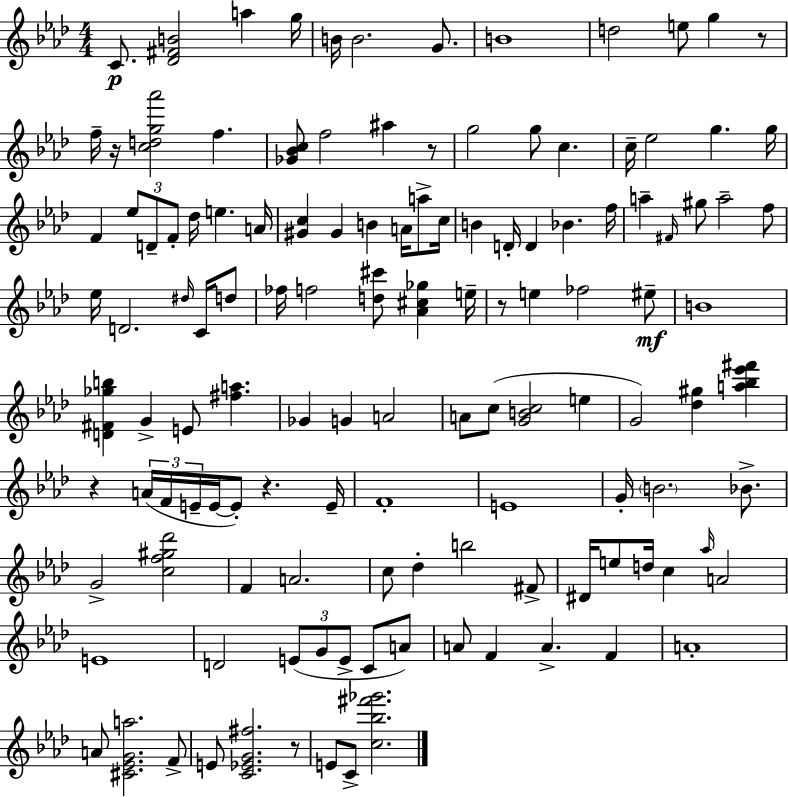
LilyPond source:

{
  \clef treble
  \numericTimeSignature
  \time 4/4
  \key f \minor
  c'8.\p <des' fis' b'>2 a''4 g''16 | b'16 b'2. g'8. | b'1 | d''2 e''8 g''4 r8 | \break f''16-- r16 <c'' d'' g'' aes'''>2 f''4. | <ges' bes' c''>8 f''2 ais''4 r8 | g''2 g''8 c''4. | c''16-- ees''2 g''4. g''16 | \break f'4 \tuplet 3/2 { ees''8 d'8-- f'8-. } des''16 e''4. a'16 | <gis' c''>4 gis'4 b'4 a'16 a''8-> c''16 | b'4 d'16-. d'4 bes'4. f''16 | a''4-- \grace { fis'16 } gis''8 a''2-- f''8 | \break ees''16 d'2. \grace { dis''16 } c'16 d''8 | fes''16 f''2 <d'' cis'''>8 <aes' cis'' ges''>4 e''16-- | r8 e''4 fes''2 eis''8--\mf | b'1 | \break <d' fis' ges'' b''>4 g'4-> e'8 <fis'' a''>4. | ges'4 g'4 a'2 | a'8 c''8( <g' b' c''>2 e''4 | g'2) <des'' gis''>4 <a'' bes'' ees''' fis'''>4 | \break r4 \tuplet 3/2 { a'16( f'16 e'16-- } e'16~ e'8-.) r4. e'16-- | f'1-. | e'1 | g'16-. \parenthesize b'2. bes'8.-> | \break g'2-> <c'' f'' gis'' des'''>2 | f'4 a'2. | c''8 des''4-. b''2 fis'8-> | dis'16 e''8 d''16 c''4 \grace { aes''16 } a'2 | \break e'1 | d'2 \tuplet 3/2 { e'8( g'8 e'8-> } c'8 a'8) | a'8 f'4 a'4.-> f'4 | a'1-. | \break a'8 <cis' ees' g' a''>2. f'8-> | e'8 <c' ees' g' fis''>2. r8 | e'8 c'8-> <c'' bes'' fis''' ges'''>2. | \bar "|."
}